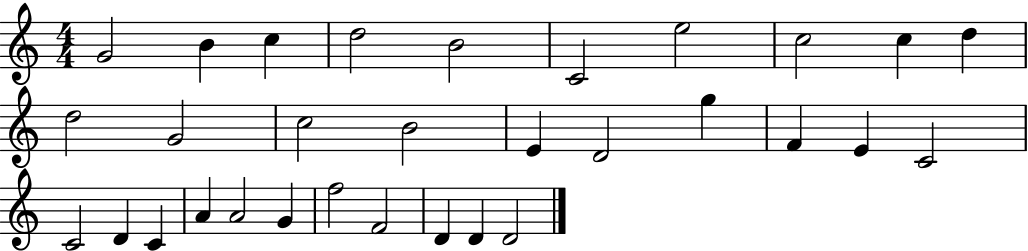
X:1
T:
M:4/4
L:1/8
K:C
G4 B2 c2 | d4 B4 | C4 e4 | c4 c2 d2 |
d4 G4 | c4 B4 | E2 D4 g2 | F2 E2 C4 |
C4 D2 C2 | A2 A4 G2 | f4 F4 | D2 D2 D4 |]